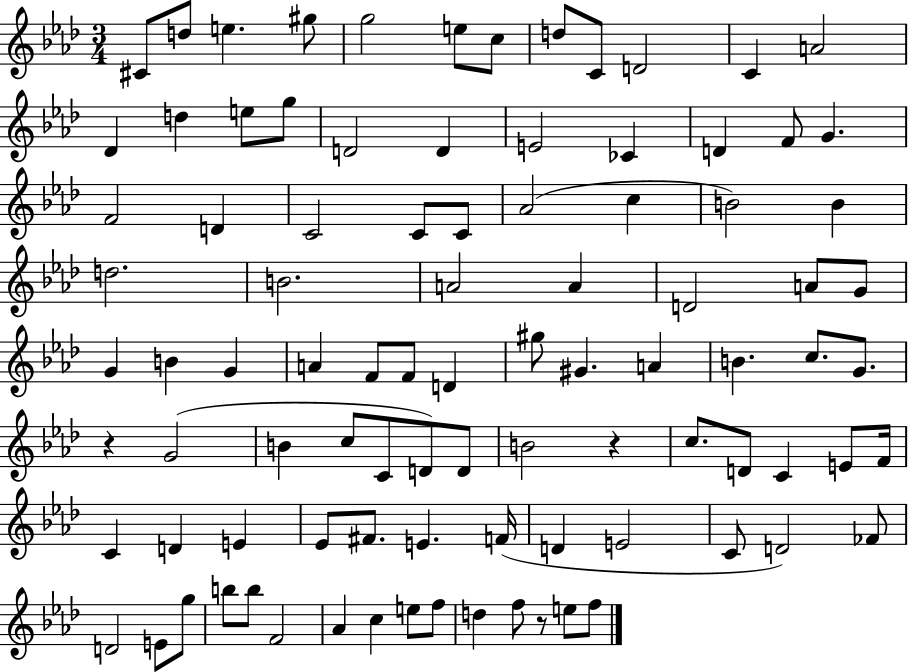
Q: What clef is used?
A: treble